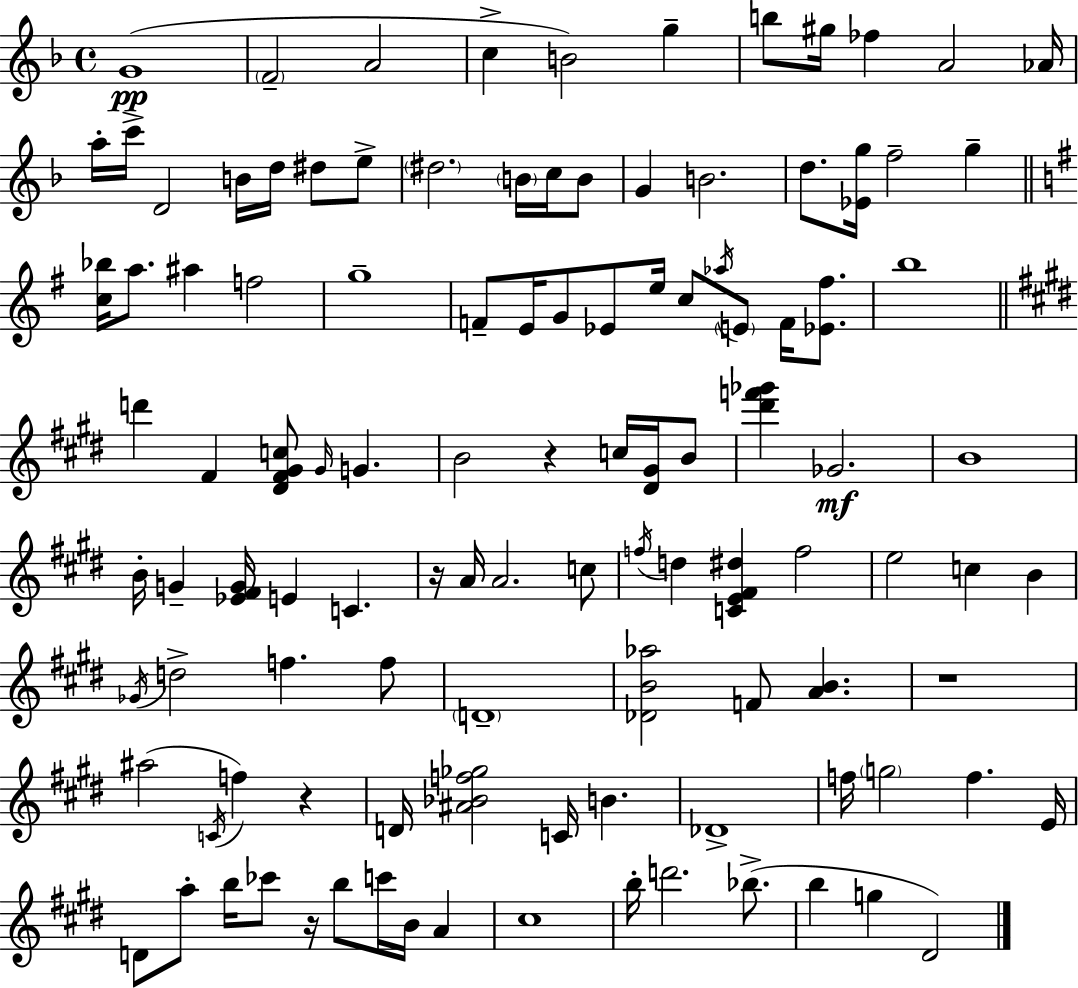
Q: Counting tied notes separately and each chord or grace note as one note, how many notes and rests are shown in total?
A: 111